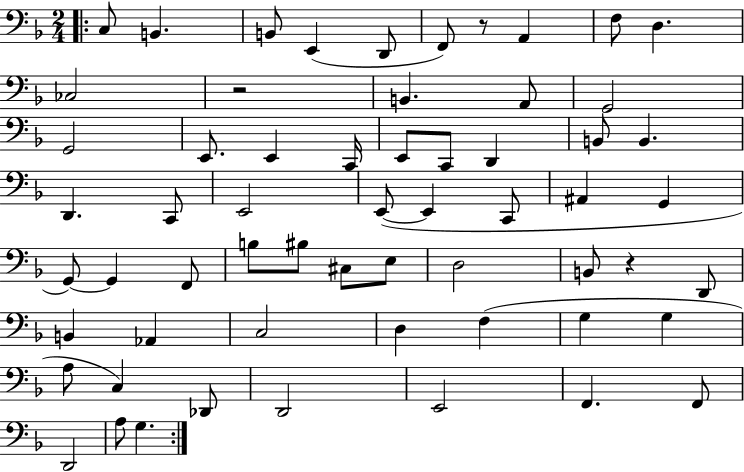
C3/e B2/q. B2/e E2/q D2/e F2/e R/e A2/q F3/e D3/q. Cb3/h R/h B2/q. A2/e G2/h G2/h E2/e. E2/q C2/s E2/e C2/e D2/q B2/e B2/q. D2/q. C2/e E2/h E2/e E2/q C2/e A#2/q G2/q G2/e G2/q F2/e B3/e B#3/e C#3/e E3/e D3/h B2/e R/q D2/e B2/q Ab2/q C3/h D3/q F3/q G3/q G3/q A3/e C3/q Db2/e D2/h E2/h F2/q. F2/e D2/h A3/e G3/q.